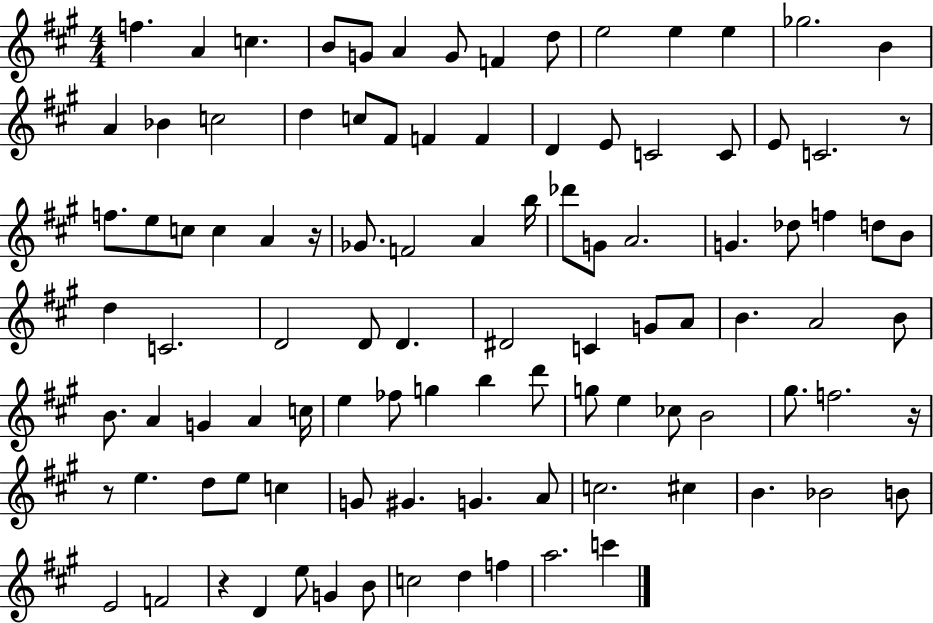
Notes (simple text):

F5/q. A4/q C5/q. B4/e G4/e A4/q G4/e F4/q D5/e E5/h E5/q E5/q Gb5/h. B4/q A4/q Bb4/q C5/h D5/q C5/e F#4/e F4/q F4/q D4/q E4/e C4/h C4/e E4/e C4/h. R/e F5/e. E5/e C5/e C5/q A4/q R/s Gb4/e. F4/h A4/q B5/s Db6/e G4/e A4/h. G4/q. Db5/e F5/q D5/e B4/e D5/q C4/h. D4/h D4/e D4/q. D#4/h C4/q G4/e A4/e B4/q. A4/h B4/e B4/e. A4/q G4/q A4/q C5/s E5/q Fb5/e G5/q B5/q D6/e G5/e E5/q Cb5/e B4/h G#5/e. F5/h. R/s R/e E5/q. D5/e E5/e C5/q G4/e G#4/q. G4/q. A4/e C5/h. C#5/q B4/q. Bb4/h B4/e E4/h F4/h R/q D4/q E5/e G4/q B4/e C5/h D5/q F5/q A5/h. C6/q